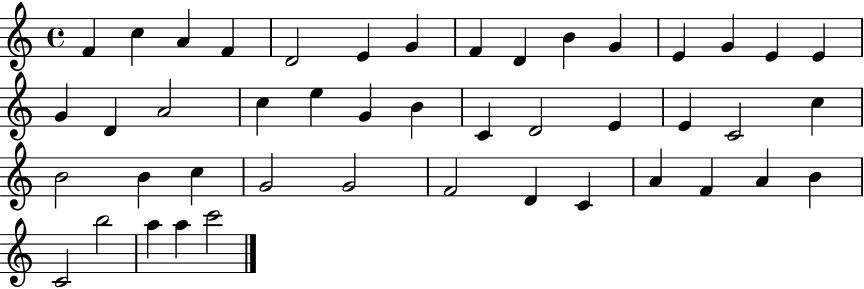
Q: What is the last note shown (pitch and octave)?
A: C6